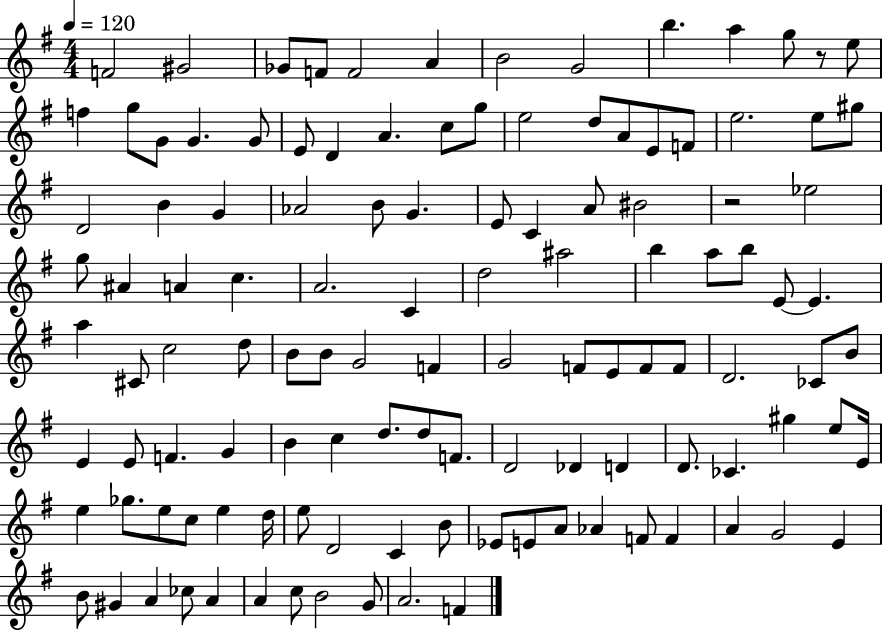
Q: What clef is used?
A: treble